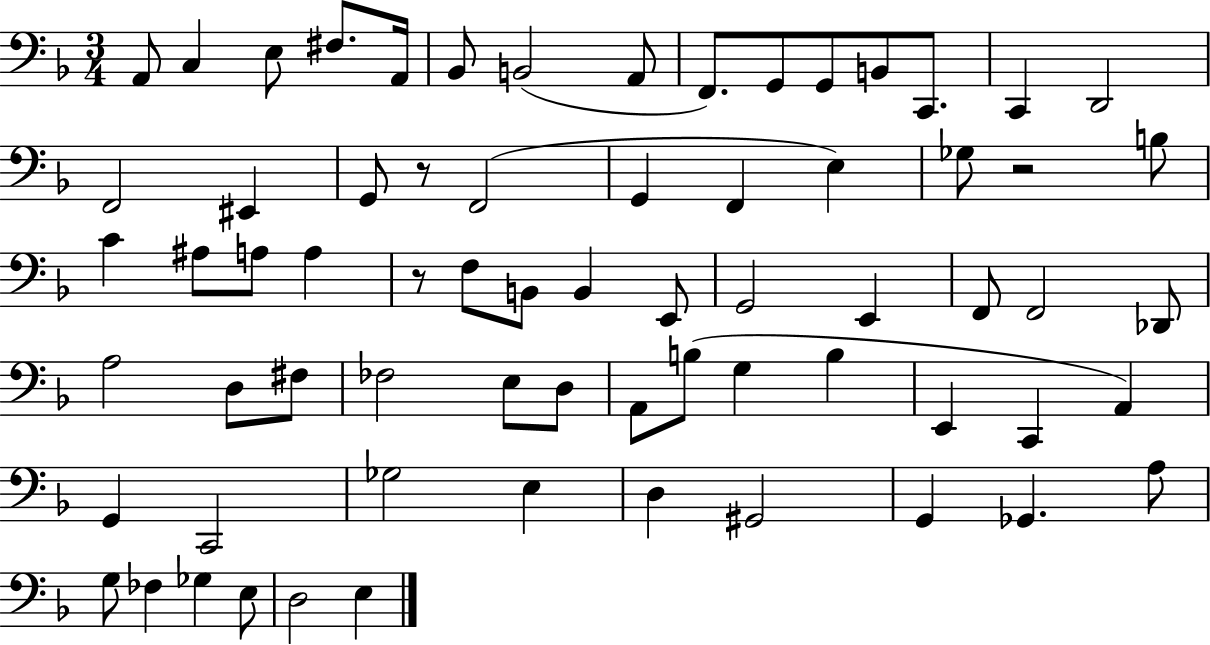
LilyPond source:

{
  \clef bass
  \numericTimeSignature
  \time 3/4
  \key f \major
  a,8 c4 e8 fis8. a,16 | bes,8 b,2( a,8 | f,8.) g,8 g,8 b,8 c,8. | c,4 d,2 | \break f,2 eis,4 | g,8 r8 f,2( | g,4 f,4 e4) | ges8 r2 b8 | \break c'4 ais8 a8 a4 | r8 f8 b,8 b,4 e,8 | g,2 e,4 | f,8 f,2 des,8 | \break a2 d8 fis8 | fes2 e8 d8 | a,8 b8( g4 b4 | e,4 c,4 a,4) | \break g,4 c,2 | ges2 e4 | d4 gis,2 | g,4 ges,4. a8 | \break g8 fes4 ges4 e8 | d2 e4 | \bar "|."
}